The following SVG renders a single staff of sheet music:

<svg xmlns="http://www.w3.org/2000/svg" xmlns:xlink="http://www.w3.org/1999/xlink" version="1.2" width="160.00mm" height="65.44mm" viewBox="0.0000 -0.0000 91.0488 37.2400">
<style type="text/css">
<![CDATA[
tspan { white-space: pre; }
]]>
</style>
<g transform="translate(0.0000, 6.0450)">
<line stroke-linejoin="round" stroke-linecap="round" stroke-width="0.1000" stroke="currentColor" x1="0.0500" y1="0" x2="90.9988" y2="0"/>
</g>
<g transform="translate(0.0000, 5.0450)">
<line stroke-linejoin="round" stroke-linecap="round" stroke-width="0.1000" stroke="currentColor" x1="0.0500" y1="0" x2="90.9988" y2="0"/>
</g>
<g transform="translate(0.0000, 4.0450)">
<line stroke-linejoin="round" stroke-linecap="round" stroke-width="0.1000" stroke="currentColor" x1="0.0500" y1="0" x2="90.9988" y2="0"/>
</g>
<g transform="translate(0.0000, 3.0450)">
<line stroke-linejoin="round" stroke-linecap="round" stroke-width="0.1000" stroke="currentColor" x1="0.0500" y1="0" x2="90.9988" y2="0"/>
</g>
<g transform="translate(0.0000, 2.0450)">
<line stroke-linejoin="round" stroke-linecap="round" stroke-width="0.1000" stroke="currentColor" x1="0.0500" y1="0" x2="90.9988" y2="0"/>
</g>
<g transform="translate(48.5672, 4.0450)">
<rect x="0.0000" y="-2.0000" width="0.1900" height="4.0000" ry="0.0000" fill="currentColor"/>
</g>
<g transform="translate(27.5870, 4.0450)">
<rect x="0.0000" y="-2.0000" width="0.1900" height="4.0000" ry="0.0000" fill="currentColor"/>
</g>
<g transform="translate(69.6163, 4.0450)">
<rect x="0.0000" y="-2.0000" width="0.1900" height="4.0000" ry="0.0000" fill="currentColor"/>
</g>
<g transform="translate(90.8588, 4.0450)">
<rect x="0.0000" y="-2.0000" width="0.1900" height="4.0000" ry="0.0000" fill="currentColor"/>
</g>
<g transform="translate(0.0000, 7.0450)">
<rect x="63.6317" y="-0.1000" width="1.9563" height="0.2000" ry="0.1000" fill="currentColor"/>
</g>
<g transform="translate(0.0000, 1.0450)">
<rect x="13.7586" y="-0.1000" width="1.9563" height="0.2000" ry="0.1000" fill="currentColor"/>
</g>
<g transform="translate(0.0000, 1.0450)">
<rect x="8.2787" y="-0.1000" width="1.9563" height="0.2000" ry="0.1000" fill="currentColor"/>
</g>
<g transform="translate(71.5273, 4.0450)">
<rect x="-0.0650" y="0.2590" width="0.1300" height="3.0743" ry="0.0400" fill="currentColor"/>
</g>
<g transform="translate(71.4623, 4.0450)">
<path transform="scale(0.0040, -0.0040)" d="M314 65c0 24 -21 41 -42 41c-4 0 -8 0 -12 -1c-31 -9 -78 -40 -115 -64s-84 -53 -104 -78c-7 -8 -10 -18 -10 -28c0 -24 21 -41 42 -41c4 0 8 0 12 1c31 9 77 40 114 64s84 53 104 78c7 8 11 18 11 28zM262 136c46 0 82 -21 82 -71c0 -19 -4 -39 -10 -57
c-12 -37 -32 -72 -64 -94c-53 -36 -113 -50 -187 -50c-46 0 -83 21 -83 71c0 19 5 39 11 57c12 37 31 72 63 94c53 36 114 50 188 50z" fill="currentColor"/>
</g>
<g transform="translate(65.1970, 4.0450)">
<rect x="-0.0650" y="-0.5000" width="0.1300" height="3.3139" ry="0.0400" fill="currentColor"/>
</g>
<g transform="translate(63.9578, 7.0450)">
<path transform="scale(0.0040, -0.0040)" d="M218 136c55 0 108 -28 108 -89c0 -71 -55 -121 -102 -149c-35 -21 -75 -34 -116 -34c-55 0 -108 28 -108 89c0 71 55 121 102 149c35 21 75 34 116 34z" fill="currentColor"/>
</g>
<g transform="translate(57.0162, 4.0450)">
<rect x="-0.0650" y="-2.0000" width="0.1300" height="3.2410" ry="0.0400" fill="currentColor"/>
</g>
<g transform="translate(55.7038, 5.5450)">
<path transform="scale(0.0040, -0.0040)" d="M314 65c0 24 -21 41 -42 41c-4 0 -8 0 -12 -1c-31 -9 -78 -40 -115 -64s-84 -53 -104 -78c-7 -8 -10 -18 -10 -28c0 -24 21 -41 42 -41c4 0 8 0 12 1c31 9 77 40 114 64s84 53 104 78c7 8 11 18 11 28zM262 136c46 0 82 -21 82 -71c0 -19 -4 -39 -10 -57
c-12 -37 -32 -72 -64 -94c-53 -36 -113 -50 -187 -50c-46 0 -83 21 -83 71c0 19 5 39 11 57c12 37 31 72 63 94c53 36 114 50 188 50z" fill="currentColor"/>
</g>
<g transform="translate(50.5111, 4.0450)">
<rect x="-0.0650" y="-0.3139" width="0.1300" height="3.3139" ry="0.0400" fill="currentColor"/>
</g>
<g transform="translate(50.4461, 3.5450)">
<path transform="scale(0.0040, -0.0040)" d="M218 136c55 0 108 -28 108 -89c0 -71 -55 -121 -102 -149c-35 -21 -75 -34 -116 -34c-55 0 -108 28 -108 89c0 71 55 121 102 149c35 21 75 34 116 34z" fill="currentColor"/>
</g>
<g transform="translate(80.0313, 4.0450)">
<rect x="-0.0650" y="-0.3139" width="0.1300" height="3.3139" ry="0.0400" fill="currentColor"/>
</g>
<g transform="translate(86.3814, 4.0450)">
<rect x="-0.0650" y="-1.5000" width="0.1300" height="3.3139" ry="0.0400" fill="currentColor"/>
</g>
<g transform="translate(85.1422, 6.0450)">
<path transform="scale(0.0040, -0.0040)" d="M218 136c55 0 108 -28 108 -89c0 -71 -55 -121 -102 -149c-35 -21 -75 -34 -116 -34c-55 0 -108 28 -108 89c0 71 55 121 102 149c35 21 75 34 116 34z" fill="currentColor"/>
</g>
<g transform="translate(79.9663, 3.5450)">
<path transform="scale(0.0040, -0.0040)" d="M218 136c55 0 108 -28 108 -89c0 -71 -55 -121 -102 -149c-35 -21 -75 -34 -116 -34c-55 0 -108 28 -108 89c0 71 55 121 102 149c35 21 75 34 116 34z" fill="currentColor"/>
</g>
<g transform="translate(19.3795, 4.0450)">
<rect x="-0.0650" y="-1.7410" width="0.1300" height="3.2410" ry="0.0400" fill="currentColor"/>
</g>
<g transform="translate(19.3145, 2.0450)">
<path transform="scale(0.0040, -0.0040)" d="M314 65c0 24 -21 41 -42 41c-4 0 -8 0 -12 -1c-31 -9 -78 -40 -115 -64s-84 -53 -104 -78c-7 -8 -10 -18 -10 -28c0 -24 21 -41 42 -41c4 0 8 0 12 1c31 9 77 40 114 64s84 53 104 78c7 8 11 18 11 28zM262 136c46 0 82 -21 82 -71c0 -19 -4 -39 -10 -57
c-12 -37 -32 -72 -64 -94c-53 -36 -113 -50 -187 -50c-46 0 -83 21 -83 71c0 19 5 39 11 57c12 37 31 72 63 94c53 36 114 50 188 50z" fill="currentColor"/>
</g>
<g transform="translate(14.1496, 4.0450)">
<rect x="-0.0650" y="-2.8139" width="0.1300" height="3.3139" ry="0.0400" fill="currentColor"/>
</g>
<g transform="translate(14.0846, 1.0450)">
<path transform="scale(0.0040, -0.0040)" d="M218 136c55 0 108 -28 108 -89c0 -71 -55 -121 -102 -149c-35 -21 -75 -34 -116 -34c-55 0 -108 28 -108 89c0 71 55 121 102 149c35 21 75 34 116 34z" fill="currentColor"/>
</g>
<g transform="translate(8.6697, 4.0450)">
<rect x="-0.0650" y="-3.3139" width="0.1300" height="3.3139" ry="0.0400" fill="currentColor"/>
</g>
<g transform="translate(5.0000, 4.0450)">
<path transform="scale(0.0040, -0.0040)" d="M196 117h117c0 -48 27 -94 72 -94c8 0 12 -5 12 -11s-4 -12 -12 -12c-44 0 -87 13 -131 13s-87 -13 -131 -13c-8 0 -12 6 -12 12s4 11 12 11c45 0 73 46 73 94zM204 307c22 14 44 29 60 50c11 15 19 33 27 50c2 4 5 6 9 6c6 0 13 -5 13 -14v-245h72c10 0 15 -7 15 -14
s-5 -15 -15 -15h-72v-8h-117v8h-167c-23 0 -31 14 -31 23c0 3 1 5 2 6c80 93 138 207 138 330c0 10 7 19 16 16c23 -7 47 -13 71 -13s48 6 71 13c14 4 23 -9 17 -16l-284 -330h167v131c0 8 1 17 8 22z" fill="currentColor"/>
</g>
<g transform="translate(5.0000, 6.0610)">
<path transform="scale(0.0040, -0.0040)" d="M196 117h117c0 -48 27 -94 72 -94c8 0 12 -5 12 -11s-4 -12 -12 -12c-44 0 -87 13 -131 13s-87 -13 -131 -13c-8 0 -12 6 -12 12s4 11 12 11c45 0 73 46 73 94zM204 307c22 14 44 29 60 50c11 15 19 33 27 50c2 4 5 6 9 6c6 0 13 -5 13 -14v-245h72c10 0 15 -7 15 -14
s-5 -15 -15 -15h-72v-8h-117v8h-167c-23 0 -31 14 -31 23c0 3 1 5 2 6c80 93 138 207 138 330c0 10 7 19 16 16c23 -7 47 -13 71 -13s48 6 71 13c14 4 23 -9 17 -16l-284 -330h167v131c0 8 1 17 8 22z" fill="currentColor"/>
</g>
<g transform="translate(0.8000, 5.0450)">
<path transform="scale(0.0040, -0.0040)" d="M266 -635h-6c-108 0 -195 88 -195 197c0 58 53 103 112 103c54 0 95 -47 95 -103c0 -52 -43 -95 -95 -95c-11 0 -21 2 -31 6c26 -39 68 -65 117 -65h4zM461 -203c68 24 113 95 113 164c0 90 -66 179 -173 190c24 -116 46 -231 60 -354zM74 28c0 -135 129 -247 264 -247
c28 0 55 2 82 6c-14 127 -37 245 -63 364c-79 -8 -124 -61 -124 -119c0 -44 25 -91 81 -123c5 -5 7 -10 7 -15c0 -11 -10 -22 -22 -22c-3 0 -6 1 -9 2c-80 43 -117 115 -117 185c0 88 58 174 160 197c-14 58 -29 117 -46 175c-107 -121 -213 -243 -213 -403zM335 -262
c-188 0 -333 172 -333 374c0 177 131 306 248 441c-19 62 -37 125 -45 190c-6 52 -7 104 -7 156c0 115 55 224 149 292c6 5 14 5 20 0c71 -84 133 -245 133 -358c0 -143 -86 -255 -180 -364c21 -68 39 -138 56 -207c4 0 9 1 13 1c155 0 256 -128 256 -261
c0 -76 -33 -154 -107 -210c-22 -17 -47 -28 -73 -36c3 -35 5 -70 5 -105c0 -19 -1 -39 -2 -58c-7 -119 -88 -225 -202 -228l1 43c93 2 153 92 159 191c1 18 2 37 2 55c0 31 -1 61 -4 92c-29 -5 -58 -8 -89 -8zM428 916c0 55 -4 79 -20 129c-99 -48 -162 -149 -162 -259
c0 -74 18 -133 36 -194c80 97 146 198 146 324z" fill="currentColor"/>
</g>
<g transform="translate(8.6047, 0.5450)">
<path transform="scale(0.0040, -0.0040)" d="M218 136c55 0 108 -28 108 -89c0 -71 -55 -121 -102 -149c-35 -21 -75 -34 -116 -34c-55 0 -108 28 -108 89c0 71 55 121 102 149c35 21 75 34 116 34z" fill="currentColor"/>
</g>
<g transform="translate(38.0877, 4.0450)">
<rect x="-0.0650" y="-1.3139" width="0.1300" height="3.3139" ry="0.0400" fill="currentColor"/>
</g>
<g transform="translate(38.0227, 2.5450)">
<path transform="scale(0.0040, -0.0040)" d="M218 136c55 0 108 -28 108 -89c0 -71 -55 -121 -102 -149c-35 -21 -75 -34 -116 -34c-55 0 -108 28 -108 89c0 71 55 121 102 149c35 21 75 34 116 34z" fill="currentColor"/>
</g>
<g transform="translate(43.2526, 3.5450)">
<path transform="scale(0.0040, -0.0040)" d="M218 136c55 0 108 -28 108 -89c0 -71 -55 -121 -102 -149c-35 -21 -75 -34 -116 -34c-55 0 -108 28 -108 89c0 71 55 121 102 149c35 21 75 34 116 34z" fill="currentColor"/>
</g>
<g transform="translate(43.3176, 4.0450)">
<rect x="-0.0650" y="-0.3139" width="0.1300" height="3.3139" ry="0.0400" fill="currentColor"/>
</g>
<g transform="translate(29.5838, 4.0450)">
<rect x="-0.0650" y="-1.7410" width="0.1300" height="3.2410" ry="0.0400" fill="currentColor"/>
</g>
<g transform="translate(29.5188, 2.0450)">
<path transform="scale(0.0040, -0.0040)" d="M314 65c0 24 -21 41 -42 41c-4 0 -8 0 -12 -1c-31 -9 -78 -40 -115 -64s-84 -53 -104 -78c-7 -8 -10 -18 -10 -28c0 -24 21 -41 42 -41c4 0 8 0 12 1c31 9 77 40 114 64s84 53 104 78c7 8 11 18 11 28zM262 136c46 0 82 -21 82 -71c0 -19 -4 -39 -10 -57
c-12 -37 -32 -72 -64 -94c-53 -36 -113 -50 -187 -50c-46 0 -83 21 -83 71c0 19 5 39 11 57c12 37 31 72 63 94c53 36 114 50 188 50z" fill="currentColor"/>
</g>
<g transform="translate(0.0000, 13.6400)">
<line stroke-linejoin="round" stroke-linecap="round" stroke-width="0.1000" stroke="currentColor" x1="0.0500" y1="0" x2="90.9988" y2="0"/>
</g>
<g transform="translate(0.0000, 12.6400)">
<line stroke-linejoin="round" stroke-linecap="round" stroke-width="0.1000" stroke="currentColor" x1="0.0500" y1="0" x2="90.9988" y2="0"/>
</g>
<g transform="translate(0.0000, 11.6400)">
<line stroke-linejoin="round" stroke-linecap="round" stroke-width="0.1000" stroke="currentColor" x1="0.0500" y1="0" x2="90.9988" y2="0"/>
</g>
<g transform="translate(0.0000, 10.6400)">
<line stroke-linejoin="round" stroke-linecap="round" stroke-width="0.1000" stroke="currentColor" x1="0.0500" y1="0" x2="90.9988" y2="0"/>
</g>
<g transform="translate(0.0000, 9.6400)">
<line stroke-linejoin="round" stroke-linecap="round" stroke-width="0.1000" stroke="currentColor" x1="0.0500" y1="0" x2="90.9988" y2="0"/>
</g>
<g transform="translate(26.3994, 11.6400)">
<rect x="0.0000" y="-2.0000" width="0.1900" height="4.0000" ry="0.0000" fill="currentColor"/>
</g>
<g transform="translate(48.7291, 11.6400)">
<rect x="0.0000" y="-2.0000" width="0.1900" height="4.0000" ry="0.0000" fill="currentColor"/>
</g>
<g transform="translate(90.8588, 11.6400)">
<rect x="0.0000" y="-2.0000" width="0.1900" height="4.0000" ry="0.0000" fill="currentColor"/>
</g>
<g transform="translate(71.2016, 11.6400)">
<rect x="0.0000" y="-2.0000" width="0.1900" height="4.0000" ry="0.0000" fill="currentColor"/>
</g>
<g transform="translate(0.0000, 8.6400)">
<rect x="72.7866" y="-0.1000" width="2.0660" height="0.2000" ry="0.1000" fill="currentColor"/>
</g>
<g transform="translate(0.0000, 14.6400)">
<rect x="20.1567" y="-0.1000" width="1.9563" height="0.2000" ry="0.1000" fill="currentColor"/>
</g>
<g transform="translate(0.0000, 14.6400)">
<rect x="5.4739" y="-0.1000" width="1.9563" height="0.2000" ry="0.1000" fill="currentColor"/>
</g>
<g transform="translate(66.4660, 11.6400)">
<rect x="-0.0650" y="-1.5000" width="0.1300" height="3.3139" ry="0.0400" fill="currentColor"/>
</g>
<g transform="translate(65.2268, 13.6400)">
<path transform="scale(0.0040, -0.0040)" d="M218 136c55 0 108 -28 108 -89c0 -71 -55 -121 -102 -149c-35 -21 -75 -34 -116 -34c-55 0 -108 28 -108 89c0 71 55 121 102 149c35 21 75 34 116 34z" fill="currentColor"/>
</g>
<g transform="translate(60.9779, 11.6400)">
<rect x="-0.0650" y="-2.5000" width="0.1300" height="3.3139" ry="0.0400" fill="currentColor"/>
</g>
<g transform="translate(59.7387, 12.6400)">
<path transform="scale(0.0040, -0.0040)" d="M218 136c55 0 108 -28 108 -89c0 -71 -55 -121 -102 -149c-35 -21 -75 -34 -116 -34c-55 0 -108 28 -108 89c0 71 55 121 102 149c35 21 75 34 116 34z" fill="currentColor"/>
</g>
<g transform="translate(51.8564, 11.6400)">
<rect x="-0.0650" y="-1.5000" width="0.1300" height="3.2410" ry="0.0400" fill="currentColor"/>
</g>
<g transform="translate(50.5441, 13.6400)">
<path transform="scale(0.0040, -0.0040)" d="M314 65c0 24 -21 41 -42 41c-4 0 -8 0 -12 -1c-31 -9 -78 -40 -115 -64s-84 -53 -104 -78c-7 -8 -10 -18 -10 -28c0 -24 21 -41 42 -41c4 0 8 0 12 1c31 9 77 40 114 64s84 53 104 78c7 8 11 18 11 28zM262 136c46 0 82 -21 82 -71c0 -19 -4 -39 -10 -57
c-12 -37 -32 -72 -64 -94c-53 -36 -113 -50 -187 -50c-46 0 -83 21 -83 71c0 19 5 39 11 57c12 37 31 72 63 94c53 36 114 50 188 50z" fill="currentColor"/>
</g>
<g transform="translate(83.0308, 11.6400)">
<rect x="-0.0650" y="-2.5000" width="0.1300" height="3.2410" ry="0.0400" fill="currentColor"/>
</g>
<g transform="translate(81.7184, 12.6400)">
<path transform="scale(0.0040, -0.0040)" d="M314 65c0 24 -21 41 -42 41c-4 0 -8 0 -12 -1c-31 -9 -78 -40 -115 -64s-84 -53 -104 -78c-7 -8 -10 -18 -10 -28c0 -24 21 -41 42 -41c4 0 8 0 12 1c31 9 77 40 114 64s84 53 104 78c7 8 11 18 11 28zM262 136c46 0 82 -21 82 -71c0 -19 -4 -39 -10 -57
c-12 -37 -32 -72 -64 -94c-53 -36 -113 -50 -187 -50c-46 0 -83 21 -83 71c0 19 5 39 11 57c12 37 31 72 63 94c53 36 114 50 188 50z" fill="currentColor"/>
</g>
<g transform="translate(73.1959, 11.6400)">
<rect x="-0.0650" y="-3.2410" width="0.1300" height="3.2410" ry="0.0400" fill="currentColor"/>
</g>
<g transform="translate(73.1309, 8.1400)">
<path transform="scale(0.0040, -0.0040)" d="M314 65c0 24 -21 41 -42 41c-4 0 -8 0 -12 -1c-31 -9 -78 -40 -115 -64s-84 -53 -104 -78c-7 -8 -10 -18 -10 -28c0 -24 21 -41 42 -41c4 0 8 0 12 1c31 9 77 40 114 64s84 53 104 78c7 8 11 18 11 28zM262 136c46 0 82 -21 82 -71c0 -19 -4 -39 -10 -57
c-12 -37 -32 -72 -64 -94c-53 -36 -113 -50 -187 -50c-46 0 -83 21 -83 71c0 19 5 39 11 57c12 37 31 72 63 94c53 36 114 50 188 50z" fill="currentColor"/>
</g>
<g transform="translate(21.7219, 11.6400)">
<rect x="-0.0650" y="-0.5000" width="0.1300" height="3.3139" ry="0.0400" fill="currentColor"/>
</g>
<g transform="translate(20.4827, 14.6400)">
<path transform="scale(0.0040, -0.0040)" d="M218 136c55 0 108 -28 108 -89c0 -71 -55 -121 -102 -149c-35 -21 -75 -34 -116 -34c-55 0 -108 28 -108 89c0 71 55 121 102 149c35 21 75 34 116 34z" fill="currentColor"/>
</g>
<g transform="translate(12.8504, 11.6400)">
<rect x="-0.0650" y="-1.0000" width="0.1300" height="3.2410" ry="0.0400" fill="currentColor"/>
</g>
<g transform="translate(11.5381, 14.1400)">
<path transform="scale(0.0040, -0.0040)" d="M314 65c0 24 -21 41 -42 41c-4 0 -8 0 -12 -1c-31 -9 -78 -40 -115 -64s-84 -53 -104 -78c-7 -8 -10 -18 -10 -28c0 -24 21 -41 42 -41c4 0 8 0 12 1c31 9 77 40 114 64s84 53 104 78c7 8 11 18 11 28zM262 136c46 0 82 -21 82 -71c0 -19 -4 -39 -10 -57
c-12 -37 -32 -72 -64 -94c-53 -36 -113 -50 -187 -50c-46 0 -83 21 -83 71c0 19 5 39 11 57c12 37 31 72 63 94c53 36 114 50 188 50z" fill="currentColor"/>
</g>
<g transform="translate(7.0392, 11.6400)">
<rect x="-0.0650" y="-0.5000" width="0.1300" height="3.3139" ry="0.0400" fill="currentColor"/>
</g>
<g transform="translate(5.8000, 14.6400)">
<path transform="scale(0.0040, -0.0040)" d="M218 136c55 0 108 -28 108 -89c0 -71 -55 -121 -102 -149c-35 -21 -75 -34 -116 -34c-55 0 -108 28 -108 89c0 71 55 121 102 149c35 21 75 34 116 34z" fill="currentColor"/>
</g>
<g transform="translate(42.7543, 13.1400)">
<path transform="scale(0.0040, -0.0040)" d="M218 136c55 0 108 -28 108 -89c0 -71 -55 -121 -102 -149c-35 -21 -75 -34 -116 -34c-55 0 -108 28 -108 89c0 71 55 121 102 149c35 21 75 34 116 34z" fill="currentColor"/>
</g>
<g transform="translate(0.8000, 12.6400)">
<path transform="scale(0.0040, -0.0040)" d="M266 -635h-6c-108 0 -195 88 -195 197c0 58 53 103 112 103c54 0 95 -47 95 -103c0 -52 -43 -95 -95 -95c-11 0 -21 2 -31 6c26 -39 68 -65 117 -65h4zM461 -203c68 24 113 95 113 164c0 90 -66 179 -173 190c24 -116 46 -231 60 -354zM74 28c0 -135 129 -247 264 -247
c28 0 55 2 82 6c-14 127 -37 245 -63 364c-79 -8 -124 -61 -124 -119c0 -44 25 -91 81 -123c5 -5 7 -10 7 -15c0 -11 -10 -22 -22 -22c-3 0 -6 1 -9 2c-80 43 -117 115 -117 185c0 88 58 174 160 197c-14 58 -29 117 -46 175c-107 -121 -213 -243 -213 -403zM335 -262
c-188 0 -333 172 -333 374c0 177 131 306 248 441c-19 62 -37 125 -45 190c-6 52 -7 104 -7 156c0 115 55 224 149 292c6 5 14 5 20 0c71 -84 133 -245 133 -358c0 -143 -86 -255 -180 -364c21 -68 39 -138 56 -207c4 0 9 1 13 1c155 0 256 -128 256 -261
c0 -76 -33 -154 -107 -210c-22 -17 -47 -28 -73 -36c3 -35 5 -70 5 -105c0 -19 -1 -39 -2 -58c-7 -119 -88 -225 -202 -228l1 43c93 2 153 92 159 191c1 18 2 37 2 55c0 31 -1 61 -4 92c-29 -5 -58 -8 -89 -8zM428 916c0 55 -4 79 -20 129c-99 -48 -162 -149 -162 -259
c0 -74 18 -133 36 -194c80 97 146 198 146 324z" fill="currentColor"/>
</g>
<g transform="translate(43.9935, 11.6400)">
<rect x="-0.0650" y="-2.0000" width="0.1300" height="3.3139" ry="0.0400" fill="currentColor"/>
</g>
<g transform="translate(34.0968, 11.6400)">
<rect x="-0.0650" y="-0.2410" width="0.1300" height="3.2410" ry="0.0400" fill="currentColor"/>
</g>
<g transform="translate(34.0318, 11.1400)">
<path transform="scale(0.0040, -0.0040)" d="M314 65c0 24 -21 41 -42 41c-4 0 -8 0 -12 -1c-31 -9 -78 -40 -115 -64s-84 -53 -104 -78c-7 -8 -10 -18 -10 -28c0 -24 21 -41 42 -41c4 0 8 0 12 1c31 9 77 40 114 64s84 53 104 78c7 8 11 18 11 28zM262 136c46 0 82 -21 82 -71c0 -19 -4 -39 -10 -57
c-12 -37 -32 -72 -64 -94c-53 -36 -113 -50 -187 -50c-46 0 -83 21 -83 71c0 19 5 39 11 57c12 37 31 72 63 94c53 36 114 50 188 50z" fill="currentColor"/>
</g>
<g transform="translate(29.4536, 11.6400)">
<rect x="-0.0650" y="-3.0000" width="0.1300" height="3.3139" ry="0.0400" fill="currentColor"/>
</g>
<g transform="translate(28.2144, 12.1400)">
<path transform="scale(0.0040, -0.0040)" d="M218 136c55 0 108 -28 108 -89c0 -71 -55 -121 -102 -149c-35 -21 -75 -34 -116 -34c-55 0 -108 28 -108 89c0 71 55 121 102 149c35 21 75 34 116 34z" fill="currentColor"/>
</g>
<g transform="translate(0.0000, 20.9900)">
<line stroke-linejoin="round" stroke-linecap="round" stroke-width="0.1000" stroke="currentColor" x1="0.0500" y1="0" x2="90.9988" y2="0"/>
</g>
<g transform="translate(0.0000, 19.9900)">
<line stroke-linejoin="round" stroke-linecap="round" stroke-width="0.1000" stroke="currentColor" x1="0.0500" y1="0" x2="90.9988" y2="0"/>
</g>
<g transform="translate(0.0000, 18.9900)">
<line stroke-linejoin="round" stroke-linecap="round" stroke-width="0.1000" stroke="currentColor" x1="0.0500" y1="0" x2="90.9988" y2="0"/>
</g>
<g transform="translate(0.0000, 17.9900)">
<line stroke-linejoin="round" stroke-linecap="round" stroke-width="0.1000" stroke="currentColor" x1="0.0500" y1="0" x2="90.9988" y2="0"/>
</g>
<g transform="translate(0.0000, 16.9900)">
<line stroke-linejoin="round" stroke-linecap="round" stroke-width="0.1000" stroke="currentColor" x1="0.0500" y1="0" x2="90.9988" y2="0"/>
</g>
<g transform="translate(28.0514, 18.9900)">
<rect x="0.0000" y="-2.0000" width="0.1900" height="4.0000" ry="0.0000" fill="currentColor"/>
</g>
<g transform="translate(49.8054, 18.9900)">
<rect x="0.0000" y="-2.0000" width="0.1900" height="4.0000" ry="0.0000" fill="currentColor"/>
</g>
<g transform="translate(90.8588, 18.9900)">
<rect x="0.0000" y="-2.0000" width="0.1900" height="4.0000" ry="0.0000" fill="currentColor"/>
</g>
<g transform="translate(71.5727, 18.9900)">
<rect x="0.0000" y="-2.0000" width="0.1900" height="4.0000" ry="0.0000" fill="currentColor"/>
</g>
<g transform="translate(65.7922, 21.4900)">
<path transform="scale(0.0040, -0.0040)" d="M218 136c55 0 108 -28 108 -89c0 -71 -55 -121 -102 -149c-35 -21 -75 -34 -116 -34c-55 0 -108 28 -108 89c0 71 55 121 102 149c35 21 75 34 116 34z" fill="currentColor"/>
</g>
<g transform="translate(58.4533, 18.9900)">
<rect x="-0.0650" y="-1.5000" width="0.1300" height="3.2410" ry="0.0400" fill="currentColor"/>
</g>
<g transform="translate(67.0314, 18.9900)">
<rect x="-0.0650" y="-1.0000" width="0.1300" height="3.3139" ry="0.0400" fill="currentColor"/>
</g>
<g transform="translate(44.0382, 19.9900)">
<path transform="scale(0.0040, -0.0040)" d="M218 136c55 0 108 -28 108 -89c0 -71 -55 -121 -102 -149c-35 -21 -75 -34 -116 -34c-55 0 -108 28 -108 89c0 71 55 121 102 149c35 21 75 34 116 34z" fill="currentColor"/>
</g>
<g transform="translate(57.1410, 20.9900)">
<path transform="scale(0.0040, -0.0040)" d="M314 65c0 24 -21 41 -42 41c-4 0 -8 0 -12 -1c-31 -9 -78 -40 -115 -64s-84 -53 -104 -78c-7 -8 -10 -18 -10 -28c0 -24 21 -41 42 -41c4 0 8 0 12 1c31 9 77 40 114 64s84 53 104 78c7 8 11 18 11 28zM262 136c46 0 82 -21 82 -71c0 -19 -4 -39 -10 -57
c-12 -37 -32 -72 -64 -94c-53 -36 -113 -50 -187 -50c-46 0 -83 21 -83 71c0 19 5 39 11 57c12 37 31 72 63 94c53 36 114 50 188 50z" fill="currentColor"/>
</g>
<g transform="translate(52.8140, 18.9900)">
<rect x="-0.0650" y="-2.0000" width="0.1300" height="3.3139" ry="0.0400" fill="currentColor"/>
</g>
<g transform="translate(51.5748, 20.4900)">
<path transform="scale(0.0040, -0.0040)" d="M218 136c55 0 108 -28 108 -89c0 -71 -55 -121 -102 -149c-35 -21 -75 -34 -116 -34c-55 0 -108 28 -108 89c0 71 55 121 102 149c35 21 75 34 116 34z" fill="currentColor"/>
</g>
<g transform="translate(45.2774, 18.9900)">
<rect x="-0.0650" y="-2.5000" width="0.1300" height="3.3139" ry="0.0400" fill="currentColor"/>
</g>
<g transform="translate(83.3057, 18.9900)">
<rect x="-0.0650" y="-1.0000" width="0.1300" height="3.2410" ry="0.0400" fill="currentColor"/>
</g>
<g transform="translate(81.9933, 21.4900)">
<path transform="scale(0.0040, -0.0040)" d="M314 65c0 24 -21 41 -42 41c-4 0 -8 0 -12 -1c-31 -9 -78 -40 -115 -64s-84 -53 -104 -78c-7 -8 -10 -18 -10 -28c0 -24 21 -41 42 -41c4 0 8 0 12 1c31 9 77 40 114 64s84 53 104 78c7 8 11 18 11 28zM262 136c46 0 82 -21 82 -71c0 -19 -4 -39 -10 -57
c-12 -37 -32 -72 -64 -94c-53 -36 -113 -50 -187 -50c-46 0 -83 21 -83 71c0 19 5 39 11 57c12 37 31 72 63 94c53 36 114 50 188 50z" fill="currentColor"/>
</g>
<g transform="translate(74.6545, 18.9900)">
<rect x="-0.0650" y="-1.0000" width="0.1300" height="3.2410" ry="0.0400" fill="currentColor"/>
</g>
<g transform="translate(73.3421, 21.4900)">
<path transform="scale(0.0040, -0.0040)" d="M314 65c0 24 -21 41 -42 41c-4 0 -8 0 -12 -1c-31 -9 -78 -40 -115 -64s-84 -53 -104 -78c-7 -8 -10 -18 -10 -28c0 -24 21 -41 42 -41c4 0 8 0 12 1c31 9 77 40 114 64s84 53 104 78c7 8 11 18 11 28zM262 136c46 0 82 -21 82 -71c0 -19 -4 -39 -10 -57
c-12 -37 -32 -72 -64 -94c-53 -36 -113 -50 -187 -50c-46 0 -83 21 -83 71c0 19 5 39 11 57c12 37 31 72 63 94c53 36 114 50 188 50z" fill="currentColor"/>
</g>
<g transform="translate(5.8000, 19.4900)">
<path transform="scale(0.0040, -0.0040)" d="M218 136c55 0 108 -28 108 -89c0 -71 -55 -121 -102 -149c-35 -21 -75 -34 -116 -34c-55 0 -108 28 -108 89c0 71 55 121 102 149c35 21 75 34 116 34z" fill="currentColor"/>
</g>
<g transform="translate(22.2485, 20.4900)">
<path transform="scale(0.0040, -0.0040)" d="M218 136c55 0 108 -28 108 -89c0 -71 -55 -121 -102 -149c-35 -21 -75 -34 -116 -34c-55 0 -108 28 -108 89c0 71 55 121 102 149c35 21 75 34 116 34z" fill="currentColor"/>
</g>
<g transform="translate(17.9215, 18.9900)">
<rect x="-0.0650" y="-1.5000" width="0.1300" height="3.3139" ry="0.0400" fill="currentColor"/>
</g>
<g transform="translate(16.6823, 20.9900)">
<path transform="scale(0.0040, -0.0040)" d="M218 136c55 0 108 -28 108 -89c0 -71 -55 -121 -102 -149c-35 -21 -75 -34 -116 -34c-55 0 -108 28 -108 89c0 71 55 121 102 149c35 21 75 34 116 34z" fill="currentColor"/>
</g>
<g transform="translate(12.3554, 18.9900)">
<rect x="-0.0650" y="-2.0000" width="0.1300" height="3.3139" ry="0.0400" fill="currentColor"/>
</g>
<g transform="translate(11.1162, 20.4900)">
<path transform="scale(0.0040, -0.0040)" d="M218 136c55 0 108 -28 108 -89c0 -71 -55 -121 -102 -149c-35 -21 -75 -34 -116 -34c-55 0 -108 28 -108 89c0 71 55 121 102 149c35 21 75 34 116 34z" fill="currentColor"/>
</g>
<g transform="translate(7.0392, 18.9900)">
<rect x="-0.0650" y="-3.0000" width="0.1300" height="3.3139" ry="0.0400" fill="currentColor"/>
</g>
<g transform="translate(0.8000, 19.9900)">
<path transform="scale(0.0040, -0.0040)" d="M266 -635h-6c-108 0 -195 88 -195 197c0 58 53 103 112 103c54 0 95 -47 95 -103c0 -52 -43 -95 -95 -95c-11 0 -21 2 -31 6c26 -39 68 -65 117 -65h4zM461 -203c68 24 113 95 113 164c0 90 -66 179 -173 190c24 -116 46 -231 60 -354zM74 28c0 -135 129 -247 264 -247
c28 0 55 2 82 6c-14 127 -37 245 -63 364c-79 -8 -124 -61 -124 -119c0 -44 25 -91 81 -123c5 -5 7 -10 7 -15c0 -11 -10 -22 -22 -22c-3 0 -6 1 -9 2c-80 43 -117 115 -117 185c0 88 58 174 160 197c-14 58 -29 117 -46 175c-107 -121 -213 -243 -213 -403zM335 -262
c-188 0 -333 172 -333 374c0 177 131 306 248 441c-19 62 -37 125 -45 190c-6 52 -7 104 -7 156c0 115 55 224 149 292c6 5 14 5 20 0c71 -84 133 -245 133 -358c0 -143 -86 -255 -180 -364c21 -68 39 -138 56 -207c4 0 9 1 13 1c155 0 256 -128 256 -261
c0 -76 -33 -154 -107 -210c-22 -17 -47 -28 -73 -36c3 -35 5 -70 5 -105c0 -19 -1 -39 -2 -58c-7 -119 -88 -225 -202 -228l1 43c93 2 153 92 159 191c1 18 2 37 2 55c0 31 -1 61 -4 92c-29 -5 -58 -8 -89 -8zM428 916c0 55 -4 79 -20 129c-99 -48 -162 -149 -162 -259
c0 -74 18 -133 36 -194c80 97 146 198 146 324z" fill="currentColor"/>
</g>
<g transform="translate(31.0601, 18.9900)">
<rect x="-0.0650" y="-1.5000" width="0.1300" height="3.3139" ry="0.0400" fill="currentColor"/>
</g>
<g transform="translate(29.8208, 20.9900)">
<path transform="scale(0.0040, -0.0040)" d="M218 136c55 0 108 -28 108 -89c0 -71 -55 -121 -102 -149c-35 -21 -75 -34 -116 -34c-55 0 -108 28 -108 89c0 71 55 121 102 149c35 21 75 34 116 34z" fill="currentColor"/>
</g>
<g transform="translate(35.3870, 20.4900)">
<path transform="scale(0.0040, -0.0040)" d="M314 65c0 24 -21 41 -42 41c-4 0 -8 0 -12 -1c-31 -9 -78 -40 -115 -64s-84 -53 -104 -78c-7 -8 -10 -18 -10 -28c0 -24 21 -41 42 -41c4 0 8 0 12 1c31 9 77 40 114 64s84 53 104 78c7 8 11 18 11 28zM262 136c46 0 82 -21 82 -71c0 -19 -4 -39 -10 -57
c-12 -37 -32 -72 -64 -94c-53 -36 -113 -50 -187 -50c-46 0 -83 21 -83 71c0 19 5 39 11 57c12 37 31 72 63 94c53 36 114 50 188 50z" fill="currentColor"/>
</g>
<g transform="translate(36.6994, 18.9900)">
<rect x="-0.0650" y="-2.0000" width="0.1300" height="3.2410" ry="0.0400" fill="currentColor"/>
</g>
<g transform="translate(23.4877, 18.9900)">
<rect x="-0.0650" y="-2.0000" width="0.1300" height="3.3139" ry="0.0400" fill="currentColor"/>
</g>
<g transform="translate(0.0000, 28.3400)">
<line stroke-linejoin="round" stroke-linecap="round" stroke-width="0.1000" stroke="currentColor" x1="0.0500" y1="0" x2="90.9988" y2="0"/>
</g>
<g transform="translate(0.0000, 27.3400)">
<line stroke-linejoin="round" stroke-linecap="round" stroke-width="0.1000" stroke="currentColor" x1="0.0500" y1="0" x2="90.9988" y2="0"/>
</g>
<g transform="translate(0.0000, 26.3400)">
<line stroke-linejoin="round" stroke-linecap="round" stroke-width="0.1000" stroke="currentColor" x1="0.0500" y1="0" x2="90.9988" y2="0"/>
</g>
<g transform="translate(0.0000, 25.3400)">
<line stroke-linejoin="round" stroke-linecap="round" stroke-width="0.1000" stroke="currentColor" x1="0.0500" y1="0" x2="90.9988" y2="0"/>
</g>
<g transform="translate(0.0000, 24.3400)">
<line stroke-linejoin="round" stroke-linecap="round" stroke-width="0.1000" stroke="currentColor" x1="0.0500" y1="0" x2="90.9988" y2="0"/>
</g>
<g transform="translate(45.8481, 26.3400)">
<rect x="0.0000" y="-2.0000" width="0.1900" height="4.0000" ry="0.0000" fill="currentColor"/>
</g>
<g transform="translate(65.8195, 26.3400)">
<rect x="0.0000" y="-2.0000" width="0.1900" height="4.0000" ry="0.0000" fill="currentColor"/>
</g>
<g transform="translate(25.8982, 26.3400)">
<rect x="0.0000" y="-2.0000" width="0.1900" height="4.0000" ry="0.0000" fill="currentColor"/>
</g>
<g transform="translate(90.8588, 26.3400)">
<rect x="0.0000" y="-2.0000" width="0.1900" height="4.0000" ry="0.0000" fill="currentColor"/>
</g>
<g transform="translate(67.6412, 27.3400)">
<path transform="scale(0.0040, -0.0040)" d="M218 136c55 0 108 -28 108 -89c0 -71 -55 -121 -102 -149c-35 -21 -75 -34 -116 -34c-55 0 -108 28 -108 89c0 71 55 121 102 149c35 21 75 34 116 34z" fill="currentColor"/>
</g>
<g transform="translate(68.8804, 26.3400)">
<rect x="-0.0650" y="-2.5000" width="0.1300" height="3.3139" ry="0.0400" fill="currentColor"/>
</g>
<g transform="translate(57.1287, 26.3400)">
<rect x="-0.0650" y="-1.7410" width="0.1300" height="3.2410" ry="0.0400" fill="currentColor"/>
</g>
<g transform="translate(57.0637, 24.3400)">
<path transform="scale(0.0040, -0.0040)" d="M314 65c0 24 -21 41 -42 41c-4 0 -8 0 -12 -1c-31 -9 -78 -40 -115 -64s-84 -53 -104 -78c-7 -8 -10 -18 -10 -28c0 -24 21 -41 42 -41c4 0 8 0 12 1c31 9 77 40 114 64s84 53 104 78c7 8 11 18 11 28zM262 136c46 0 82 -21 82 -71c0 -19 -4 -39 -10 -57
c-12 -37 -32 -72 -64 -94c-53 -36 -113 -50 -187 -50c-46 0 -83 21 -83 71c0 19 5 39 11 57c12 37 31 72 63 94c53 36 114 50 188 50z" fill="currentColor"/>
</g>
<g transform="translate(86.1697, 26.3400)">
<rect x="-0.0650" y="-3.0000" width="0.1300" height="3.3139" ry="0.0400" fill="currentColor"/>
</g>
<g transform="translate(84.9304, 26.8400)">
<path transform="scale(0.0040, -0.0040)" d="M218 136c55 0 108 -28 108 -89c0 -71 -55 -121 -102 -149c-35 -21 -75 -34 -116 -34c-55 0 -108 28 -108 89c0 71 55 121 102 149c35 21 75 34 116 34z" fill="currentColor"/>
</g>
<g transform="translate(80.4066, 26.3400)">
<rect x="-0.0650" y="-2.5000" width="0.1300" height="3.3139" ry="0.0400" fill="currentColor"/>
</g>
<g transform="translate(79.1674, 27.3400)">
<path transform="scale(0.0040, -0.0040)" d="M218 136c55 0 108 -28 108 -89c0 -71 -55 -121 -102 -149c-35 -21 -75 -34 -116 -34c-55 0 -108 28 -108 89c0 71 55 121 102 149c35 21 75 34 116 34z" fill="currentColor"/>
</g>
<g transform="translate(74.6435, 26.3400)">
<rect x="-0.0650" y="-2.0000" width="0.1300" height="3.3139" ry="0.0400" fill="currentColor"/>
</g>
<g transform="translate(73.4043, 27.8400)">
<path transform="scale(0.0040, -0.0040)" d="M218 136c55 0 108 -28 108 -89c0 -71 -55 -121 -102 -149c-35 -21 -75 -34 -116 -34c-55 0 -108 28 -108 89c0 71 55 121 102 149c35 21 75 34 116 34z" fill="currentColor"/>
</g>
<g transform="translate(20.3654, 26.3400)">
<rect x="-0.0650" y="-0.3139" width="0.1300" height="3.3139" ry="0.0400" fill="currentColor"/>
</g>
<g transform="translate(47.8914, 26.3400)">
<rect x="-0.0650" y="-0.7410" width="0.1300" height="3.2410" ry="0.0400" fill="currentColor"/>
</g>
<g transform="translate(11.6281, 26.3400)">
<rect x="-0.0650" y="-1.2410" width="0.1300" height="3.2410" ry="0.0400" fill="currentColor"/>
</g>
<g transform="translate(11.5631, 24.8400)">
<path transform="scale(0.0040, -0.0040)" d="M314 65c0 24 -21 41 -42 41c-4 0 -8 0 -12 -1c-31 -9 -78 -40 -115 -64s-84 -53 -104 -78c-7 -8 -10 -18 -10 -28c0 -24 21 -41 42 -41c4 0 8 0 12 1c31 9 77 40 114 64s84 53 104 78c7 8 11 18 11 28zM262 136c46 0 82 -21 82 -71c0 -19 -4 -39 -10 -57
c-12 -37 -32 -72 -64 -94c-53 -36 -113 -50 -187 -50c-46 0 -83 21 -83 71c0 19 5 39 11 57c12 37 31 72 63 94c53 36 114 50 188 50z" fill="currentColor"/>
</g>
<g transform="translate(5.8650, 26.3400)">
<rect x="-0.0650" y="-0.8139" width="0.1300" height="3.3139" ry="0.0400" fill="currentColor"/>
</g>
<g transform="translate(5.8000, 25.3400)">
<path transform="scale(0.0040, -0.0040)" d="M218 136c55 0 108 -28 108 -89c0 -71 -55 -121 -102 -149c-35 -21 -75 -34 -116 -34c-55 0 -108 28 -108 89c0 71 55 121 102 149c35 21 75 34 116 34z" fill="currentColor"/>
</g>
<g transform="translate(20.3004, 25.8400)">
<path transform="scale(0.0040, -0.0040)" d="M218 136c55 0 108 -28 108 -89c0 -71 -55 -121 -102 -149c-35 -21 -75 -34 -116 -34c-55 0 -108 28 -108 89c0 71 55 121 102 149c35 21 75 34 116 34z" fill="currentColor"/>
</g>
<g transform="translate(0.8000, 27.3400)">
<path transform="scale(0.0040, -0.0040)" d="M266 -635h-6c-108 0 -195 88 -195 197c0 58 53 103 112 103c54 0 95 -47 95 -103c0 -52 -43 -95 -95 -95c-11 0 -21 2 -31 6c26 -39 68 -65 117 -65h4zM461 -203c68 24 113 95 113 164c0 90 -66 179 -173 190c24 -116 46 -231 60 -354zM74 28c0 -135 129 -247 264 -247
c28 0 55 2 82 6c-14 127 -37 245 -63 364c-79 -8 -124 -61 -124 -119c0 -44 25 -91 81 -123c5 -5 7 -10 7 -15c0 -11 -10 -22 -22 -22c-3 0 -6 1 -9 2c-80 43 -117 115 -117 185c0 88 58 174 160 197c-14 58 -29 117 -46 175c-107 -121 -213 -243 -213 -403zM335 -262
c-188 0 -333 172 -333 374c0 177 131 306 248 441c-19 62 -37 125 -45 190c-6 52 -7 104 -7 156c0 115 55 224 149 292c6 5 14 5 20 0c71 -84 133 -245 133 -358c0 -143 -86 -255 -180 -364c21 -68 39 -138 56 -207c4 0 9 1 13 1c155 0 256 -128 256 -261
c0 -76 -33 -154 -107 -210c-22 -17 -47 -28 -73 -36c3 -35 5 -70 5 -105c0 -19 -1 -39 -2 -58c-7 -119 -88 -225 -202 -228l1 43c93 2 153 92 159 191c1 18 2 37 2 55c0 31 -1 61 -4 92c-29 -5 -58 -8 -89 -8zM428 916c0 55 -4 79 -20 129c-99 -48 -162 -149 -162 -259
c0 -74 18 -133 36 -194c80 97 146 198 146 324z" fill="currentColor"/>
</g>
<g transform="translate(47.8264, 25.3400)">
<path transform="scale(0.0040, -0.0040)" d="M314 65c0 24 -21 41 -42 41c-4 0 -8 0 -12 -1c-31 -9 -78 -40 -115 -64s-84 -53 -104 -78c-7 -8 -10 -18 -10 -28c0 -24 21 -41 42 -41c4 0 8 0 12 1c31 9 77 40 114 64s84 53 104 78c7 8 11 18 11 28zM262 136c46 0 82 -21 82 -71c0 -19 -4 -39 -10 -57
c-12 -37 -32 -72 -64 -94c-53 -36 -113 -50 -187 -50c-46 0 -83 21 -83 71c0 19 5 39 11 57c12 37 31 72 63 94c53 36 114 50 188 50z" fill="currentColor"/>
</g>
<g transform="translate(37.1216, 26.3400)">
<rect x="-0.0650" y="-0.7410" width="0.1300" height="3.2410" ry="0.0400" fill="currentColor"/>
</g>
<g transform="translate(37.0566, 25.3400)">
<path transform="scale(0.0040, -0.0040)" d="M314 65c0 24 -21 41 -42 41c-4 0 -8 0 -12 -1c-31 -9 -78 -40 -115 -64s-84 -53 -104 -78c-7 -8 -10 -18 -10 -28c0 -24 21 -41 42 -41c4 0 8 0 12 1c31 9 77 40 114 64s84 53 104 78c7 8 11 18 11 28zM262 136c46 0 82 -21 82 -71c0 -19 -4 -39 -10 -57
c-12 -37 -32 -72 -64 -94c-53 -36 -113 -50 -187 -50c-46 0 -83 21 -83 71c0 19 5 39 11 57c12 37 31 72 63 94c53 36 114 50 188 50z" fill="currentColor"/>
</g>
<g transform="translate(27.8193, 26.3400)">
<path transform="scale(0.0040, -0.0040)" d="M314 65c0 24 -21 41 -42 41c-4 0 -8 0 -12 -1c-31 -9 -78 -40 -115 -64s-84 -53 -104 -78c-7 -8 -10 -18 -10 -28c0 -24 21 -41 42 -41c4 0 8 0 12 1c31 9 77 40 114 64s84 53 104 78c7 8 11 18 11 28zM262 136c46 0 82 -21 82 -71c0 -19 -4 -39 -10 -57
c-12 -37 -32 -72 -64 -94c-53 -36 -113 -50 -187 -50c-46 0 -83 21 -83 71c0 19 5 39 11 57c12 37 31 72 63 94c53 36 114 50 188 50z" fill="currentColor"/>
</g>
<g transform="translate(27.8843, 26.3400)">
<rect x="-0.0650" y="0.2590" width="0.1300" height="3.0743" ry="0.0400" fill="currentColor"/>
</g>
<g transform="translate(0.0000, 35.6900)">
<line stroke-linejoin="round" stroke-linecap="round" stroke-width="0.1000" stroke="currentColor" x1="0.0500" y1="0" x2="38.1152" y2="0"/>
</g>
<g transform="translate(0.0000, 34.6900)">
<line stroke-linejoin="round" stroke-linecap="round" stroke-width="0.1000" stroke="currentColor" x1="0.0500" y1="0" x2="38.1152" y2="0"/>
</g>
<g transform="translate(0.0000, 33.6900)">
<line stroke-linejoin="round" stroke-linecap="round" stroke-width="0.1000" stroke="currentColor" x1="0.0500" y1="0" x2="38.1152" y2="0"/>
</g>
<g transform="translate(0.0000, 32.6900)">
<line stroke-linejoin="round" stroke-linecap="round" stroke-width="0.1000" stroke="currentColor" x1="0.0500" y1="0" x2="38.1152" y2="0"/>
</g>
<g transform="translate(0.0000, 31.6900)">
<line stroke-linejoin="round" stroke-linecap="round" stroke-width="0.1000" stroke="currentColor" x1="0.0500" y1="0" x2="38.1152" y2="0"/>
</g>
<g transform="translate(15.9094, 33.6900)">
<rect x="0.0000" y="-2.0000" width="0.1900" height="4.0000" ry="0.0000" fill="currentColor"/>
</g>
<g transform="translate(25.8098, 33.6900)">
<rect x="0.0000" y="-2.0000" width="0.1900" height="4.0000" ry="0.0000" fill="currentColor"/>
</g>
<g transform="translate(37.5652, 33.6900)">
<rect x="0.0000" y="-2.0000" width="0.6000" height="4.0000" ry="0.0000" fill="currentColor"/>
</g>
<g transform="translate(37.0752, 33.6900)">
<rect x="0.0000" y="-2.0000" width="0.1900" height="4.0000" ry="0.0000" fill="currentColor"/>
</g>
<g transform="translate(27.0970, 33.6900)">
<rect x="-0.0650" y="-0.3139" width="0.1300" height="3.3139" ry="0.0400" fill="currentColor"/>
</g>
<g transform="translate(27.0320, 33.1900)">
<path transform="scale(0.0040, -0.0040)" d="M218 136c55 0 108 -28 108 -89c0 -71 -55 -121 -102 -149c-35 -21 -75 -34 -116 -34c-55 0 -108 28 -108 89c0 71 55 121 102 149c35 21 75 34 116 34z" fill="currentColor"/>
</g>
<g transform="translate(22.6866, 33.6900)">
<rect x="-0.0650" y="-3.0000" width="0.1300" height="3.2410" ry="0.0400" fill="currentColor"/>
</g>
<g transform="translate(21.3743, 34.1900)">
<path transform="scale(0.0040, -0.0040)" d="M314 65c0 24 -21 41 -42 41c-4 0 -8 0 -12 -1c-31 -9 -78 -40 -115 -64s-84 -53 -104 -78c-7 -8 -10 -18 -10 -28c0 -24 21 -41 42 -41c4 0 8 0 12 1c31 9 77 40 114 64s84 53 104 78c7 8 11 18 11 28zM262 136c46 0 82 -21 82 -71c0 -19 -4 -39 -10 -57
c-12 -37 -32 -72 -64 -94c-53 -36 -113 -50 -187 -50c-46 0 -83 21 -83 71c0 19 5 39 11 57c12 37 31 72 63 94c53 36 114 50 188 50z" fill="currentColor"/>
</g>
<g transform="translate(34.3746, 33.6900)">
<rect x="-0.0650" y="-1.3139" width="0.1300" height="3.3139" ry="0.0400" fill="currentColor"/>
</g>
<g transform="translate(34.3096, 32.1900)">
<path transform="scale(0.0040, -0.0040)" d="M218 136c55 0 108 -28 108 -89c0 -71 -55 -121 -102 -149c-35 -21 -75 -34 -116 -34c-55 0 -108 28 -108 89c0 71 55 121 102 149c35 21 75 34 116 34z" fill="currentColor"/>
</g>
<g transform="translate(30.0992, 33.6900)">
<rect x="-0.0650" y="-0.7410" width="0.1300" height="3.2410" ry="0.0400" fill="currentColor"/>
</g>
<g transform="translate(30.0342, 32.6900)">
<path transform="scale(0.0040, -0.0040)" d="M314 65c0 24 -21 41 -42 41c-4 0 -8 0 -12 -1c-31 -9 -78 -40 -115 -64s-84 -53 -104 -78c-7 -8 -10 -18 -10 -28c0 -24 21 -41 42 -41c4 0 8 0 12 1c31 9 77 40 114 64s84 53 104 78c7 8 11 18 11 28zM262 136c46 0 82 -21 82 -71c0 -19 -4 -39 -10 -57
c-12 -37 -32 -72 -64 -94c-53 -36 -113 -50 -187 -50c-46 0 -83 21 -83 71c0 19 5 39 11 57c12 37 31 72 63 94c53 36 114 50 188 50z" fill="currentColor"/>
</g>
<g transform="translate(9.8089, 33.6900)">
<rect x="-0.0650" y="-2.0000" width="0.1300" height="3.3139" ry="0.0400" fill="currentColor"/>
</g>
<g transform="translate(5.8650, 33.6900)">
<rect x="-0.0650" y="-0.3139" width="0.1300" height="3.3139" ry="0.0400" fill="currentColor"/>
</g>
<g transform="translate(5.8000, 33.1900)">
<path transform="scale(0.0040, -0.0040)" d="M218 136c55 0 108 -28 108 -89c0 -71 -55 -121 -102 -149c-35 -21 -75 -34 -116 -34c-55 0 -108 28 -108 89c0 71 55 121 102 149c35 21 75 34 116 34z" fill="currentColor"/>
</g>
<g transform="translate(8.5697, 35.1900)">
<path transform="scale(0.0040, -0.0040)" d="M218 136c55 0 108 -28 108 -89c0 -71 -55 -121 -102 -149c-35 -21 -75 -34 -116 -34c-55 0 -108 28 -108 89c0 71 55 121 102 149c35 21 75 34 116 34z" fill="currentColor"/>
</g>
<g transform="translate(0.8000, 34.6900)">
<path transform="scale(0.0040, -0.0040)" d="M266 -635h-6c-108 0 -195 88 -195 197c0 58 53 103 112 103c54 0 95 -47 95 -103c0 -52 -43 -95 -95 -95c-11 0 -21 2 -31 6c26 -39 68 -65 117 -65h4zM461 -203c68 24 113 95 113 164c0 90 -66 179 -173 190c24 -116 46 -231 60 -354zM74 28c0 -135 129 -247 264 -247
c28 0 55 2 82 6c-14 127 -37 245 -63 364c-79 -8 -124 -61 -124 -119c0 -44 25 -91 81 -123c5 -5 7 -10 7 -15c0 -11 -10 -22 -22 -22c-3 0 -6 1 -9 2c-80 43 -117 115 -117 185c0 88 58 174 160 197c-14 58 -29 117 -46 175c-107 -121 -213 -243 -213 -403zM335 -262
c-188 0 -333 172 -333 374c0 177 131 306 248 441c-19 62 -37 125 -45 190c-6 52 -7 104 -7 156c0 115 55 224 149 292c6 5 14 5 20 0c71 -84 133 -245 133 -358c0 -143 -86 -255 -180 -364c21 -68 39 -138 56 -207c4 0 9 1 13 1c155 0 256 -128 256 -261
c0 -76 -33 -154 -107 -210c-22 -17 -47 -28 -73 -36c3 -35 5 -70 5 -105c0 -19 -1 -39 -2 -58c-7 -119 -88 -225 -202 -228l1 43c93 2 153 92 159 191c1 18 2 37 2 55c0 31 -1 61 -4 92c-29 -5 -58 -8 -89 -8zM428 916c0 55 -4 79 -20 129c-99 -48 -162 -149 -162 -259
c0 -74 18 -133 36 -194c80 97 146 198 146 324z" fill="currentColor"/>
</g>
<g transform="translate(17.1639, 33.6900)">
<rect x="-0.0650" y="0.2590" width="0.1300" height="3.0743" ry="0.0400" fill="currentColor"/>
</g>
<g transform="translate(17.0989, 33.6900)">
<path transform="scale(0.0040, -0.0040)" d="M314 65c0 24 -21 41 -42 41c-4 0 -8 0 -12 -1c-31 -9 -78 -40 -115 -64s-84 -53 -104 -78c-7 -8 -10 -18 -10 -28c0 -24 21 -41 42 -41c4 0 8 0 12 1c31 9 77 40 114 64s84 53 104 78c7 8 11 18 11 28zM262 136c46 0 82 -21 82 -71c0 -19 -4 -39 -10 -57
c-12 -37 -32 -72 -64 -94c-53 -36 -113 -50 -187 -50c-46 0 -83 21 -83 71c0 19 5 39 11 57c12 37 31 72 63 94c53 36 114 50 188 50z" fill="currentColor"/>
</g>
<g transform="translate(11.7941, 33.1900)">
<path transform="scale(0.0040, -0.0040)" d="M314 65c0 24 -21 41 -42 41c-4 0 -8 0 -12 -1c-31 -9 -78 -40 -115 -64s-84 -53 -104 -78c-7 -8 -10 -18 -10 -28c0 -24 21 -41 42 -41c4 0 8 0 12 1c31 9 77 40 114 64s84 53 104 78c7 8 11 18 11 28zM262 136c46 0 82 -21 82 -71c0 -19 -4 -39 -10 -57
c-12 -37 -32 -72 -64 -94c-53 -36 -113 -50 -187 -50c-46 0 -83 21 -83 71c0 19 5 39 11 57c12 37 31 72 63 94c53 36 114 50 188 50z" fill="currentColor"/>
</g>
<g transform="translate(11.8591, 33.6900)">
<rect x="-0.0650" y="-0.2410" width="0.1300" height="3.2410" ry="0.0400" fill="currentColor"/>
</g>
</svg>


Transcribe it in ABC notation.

X:1
T:
M:4/4
L:1/8
K:C
b2 a2 f4 | f4 e2 c2 | c2 F4 C2 | B4 c2 E2 |
C2 D4 C2 | A2 c4 F2 | E4 G2 E2 | b4 G4 |
A2 F2 E2 F2 | E2 F4 G2 | F2 E4 D2 | D4 D4 |
d2 e4 c2 | B4 d4 | d4 f4 | G2 F2 G2 A2 |
c2 F2 c4 | B4 A4 | c2 d4 e2 |]